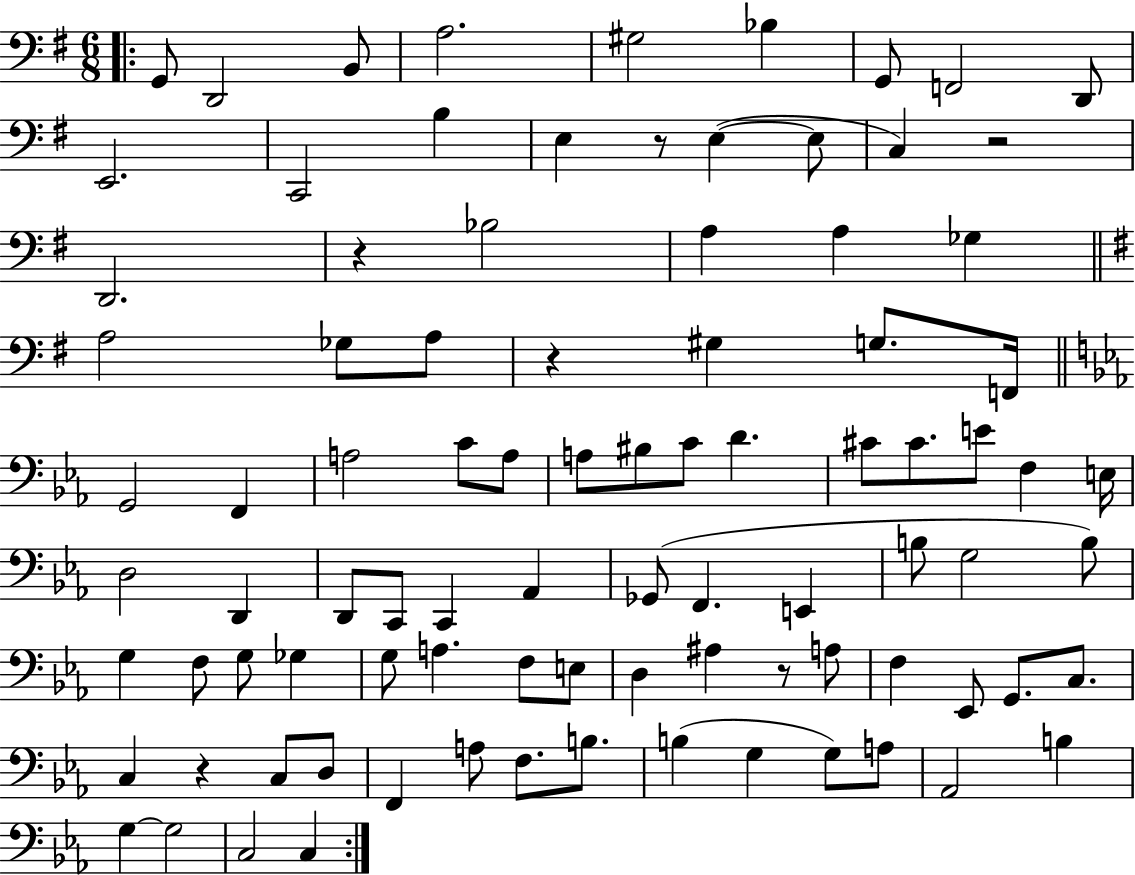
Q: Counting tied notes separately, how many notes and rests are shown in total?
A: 91